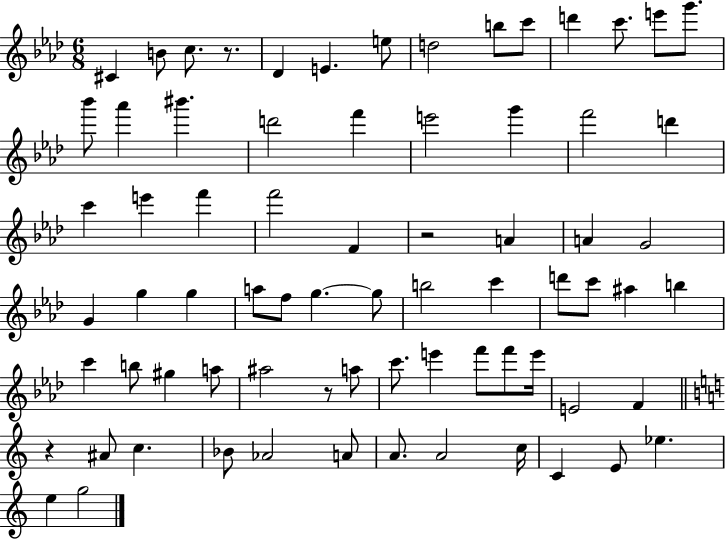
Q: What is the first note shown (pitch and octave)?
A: C#4